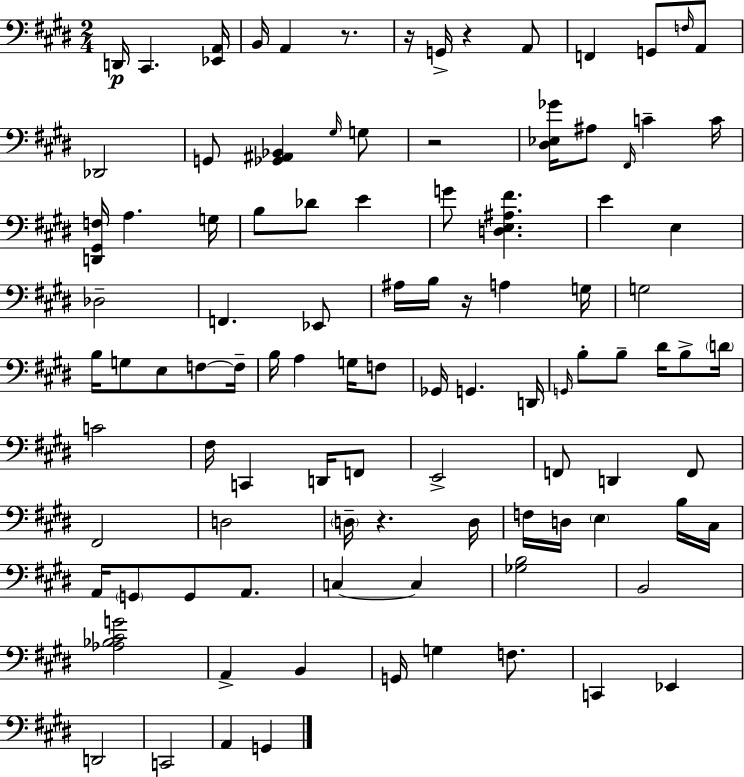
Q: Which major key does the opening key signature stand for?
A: E major